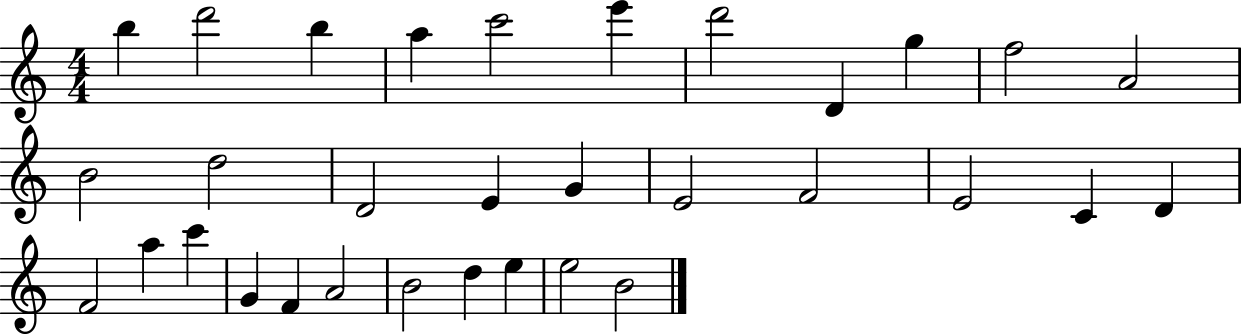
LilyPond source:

{
  \clef treble
  \numericTimeSignature
  \time 4/4
  \key c \major
  b''4 d'''2 b''4 | a''4 c'''2 e'''4 | d'''2 d'4 g''4 | f''2 a'2 | \break b'2 d''2 | d'2 e'4 g'4 | e'2 f'2 | e'2 c'4 d'4 | \break f'2 a''4 c'''4 | g'4 f'4 a'2 | b'2 d''4 e''4 | e''2 b'2 | \break \bar "|."
}